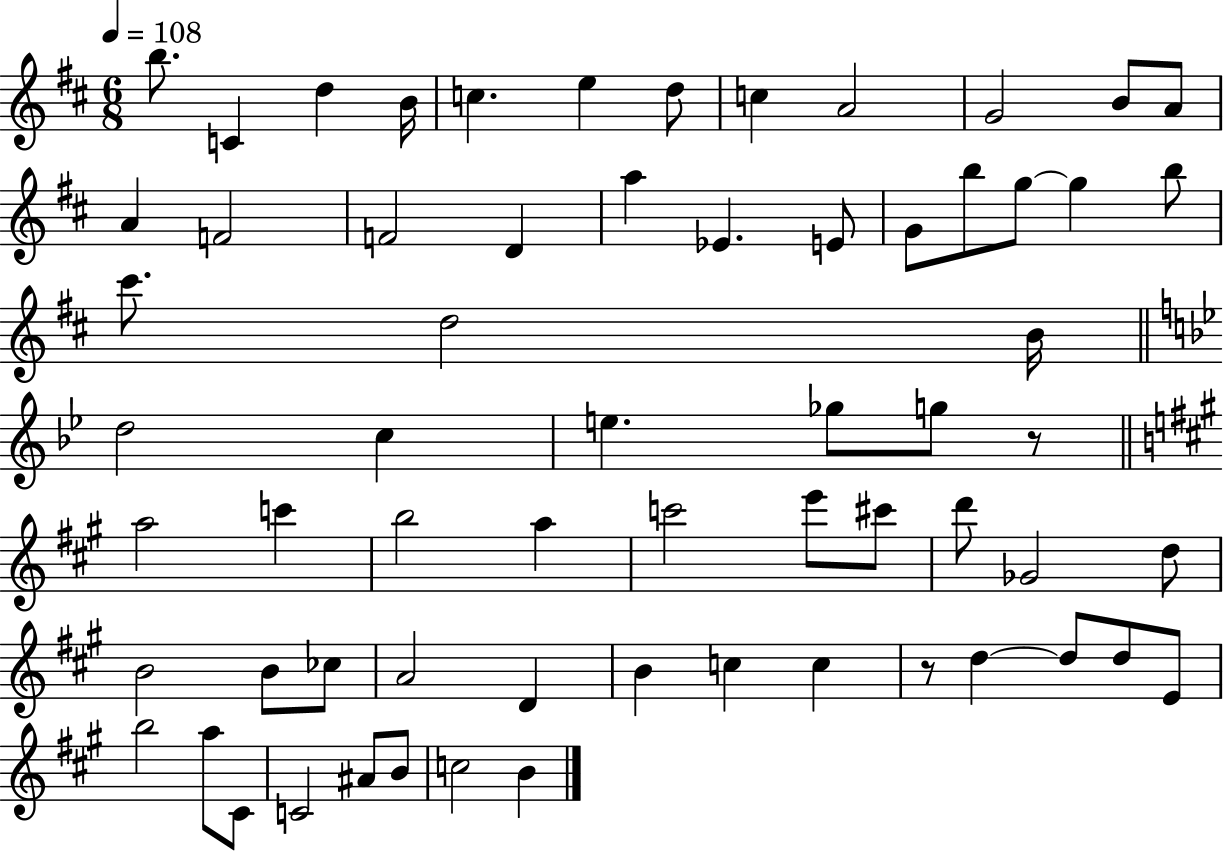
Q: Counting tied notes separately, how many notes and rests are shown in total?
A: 64